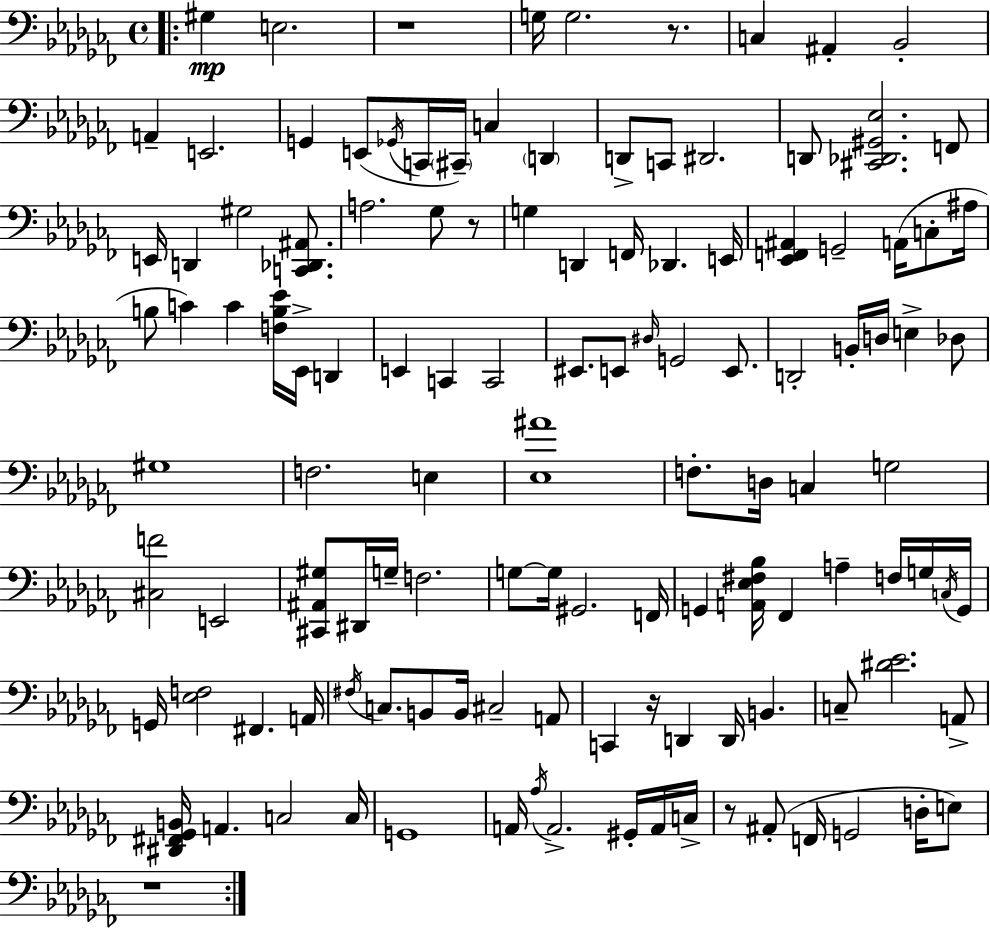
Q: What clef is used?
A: bass